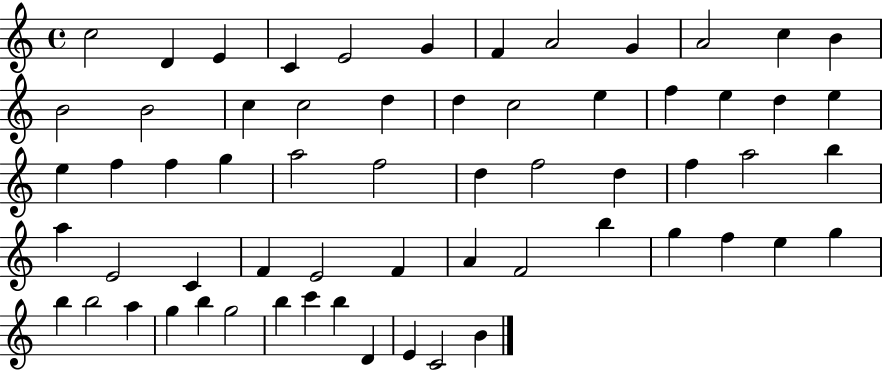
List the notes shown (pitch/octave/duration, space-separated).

C5/h D4/q E4/q C4/q E4/h G4/q F4/q A4/h G4/q A4/h C5/q B4/q B4/h B4/h C5/q C5/h D5/q D5/q C5/h E5/q F5/q E5/q D5/q E5/q E5/q F5/q F5/q G5/q A5/h F5/h D5/q F5/h D5/q F5/q A5/h B5/q A5/q E4/h C4/q F4/q E4/h F4/q A4/q F4/h B5/q G5/q F5/q E5/q G5/q B5/q B5/h A5/q G5/q B5/q G5/h B5/q C6/q B5/q D4/q E4/q C4/h B4/q